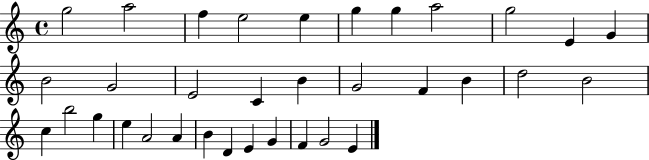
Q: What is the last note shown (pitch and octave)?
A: E4